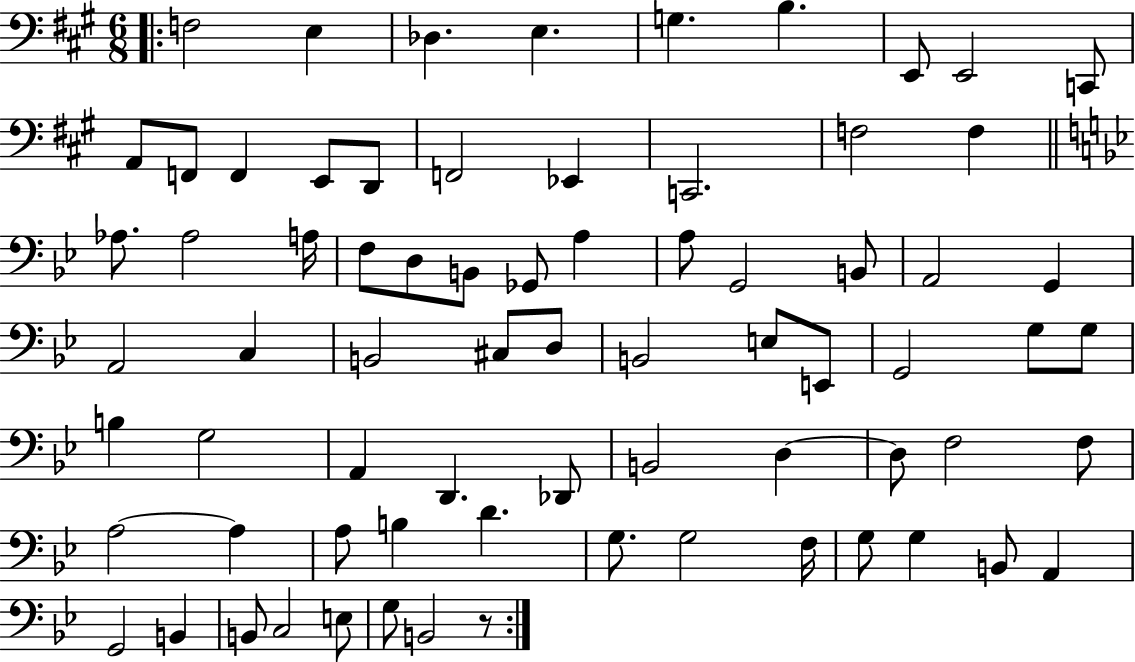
X:1
T:
M:6/8
L:1/8
K:A clef=bass
|: =F,4 E,2 | _D,3 E,3 | =G,3 B,3 | E,, E,,4 =C,, |
A,, =F,, =F,,2 E,, D,, | =F,,4 _E,,2 | =C,,6 | =F,4 =F,2 ||
K:Gm clef=bass
_A,3/2 _A,4 =A,/2 | F, D, =B,, _G,, A,2 | A, G,,4 =B,, | A,,4 G,,2 |
A,,4 C,2 | =B,,4 ^C, D, | =B,,4 =E, =E,, | G,,4 G, G, |
=B,2 G,4 | A,,2 D,,3 _D,, | =B,,4 D,2- | D, F,4 F, |
A,4- A,2 | A, =B,2 D3 | G,3/2 G,4 F,/2 | G, G,2 =B,, A,,2 |
G,,4 =B,,2 | =B,, C,4 =E, | G, =B,,4 z :|